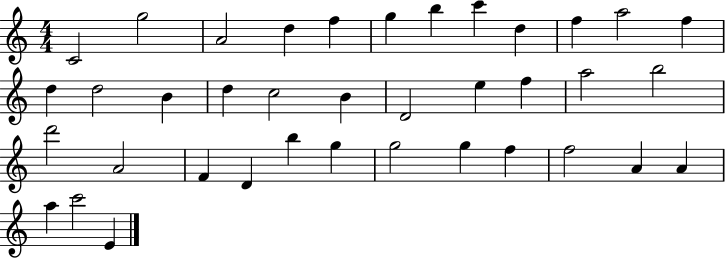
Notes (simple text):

C4/h G5/h A4/h D5/q F5/q G5/q B5/q C6/q D5/q F5/q A5/h F5/q D5/q D5/h B4/q D5/q C5/h B4/q D4/h E5/q F5/q A5/h B5/h D6/h A4/h F4/q D4/q B5/q G5/q G5/h G5/q F5/q F5/h A4/q A4/q A5/q C6/h E4/q